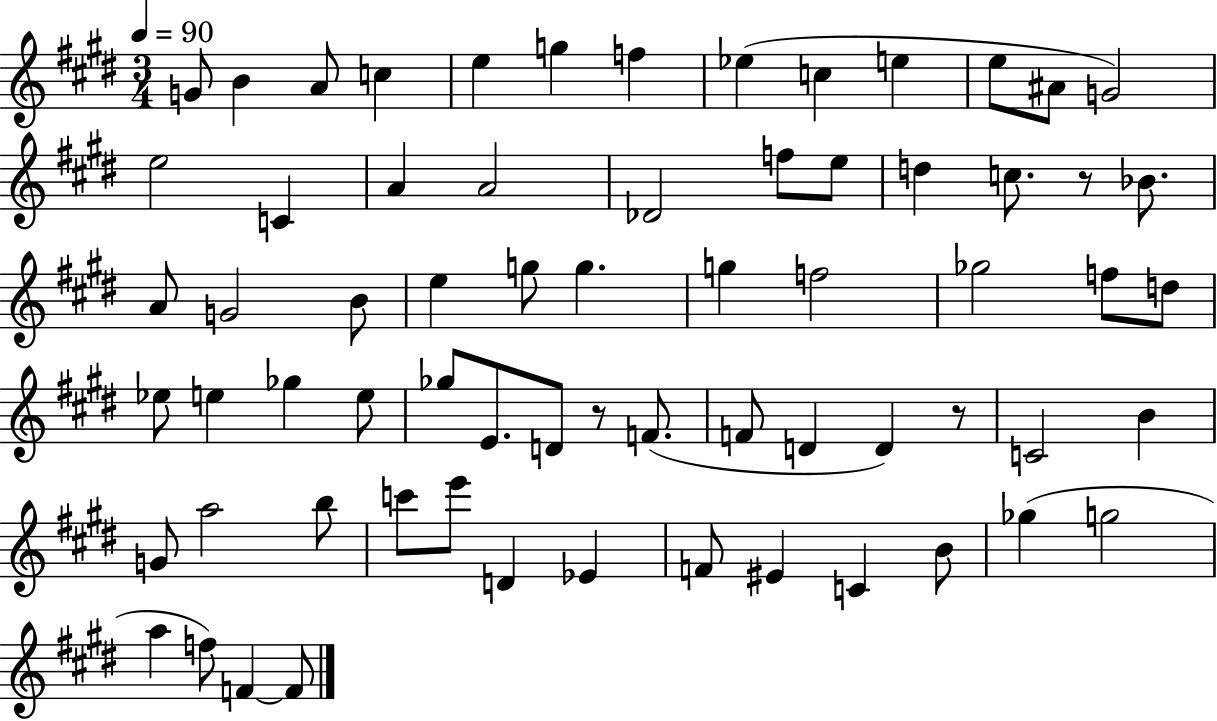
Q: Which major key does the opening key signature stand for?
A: E major